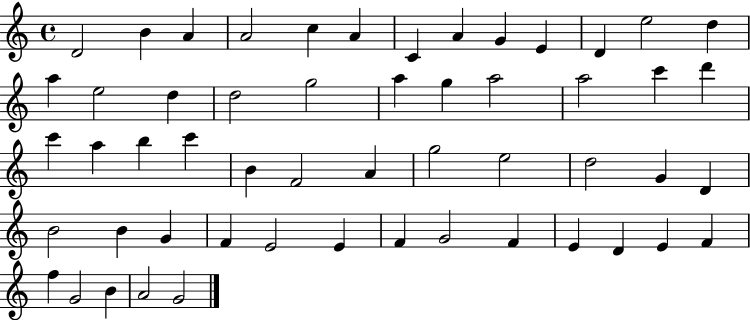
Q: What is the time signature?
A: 4/4